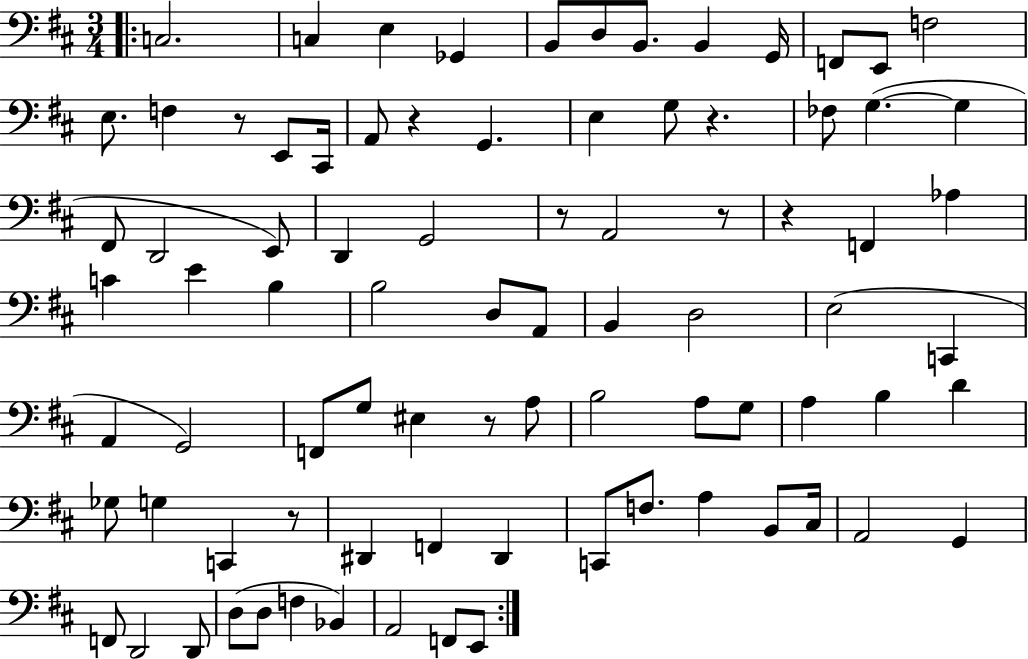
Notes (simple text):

C3/h. C3/q E3/q Gb2/q B2/e D3/e B2/e. B2/q G2/s F2/e E2/e F3/h E3/e. F3/q R/e E2/e C#2/s A2/e R/q G2/q. E3/q G3/e R/q. Fb3/e G3/q. G3/q F#2/e D2/h E2/e D2/q G2/h R/e A2/h R/e R/q F2/q Ab3/q C4/q E4/q B3/q B3/h D3/e A2/e B2/q D3/h E3/h C2/q A2/q G2/h F2/e G3/e E#3/q R/e A3/e B3/h A3/e G3/e A3/q B3/q D4/q Gb3/e G3/q C2/q R/e D#2/q F2/q D#2/q C2/e F3/e. A3/q B2/e C#3/s A2/h G2/q F2/e D2/h D2/e D3/e D3/e F3/q Bb2/q A2/h F2/e E2/e